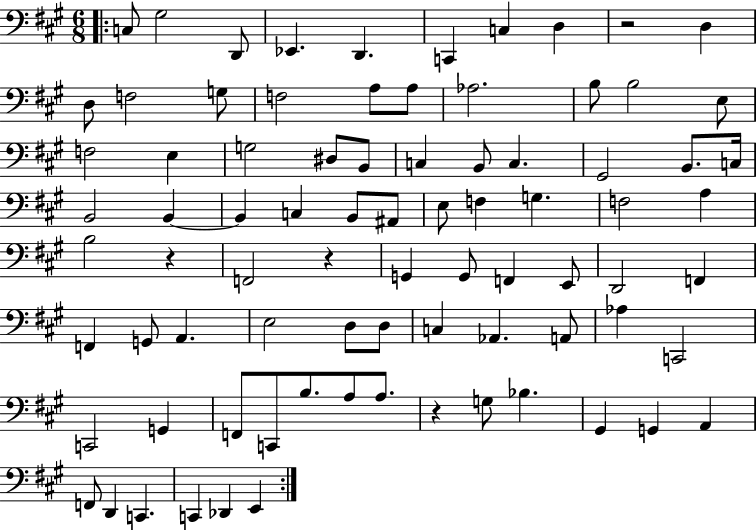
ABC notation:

X:1
T:
M:6/8
L:1/8
K:A clef=bass
|: =C, G,4 D,, | _E,,3 D,,3 | =C,,2 =C,2 D,2 | z4 D,2 |
D, =F,4 =G, | =F,4 A, A, | _A,6 | B, B,4 E, |
=F,4 E,2 | =G,4 ^D, B,, | =C,2 B,, =C,3 | G,,4 B,,3/2 =C,/2 |
B,,4 B,,2- | B,,2 =C,2 B,, ^A,, | E, =F,2 =G,3 | =F,4 A,2 |
B,4 z2 | =F,,4 z2 | =G,,2 =G,, =F,,2 E,, | D,,4 =F,,2 |
=F,,2 =G,, A,,3 | E,4 D, D, | =C,2 _A,,3 =A,, | _A,2 =C,,4 |
=C,,4 =G,,2 | =F,, =C,, B,3/2 A, A,3/2 | z2 =G, _B,3 | G,,2 =G,,2 A,,2 |
=F,, D,,2 =C,,3 | =C,,2 _D,,2 E,,2 :|